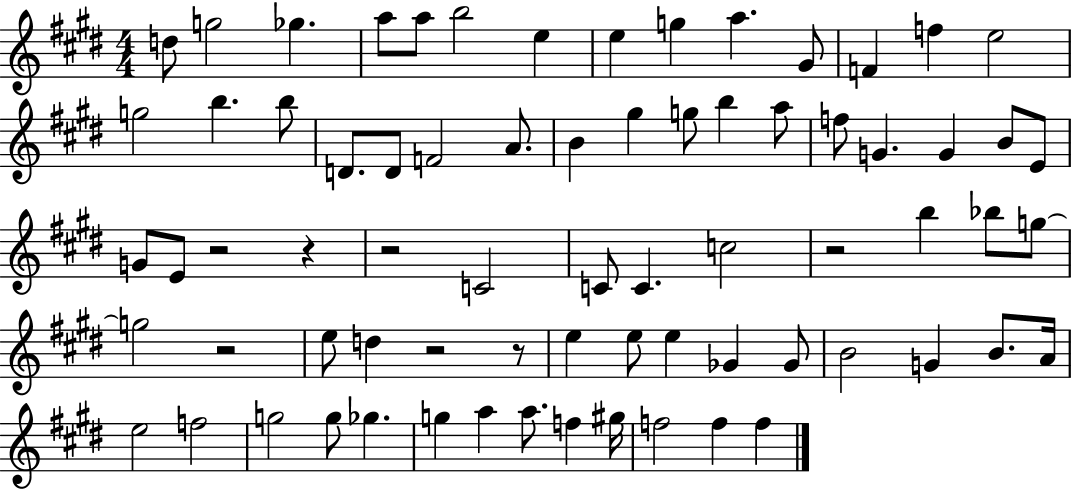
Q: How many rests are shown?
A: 7